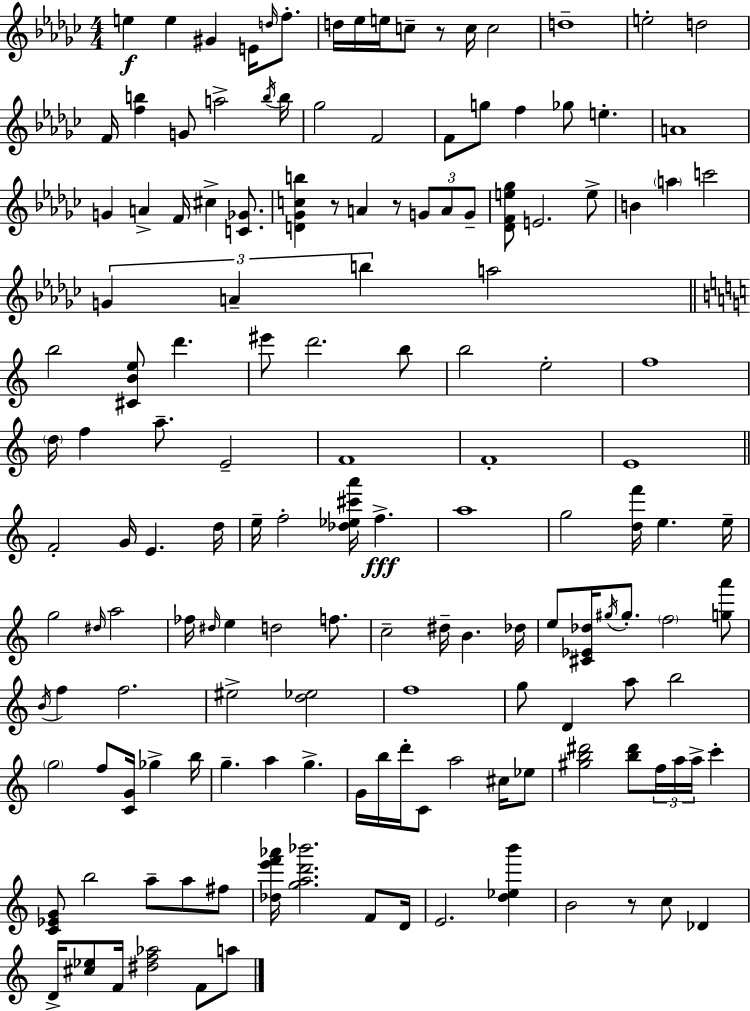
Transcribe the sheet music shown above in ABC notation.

X:1
T:
M:4/4
L:1/8
K:Ebm
!f!=e2 =e2 ^G2 =E/2 {=d/2} .f3/2 | =d/2 e/2 =e/2 !tenuto!=c z =c/2 =c4 | !tenuto!=d8 | .=e4 =d4 |
F/2 [f=b]2 =G !accent!=a4 {/=b/2} =b/2 | g4 F4 | F =g f2 _g .=e3 | =A8 |
=G2 !accent!=A2 F/2 !accent!^c2 [=C_G]3/2 | [=DG=c=b]2 z =A2 z (3=G =A !tenuto!=G | [DF=eg] =E6 !accent!=e | =B2 =a2 =c'4 |
(3=G2 !tenuto!=A2 =b2 =a4 ||
K:C
b4 [^CBe] d'3 | ^e' d'6 b | b4 .e4 | f8 |
d/2 f2 !tenuto!a3/2 !tenuto!E4 | F8 | .F8 | E8 ||
K:C
.F4 G/2 E3 d/2 | !tenuto!e/2 .f4 [_d_e^c'a']/2 !fff!!accent!f3 | a8 | g4 [df']/2 e3 !tenuto!e/2 |
g4 {^d/2} a4 | _f/2 {^d/2} e2 =d4 =f3/2 | !tenuto!c4 !tenuto!^d/2 B3 _d/2 | e [^C_E_d]/2 {/^g/2} .^g3/2 f4 [=ga'] |
{/B/2} f2 f6 | !accent!^e4 [d_e]4 | f8 | g D2 a b4 |
g4 f [CG]/2 !accent!_g2 b/2 | !tenuto!g3 a2 !accent!g3 | G/2 b/2 .d'/2 C a4 ^c/2 _e | [^gb^d']4 [b^d'] (3f/2 a/2 !accent!a/2 .c'2 |
[C_EG] b4 !tenuto!a a ^f | [_de'f'_a']/2 [g=a=d'_b']6 F =D/2 | E6 [d_eb']2 | B4 z c _D2 |
!accent!D/2 [^c_e] F/2 [^df_a]4 F =a |]